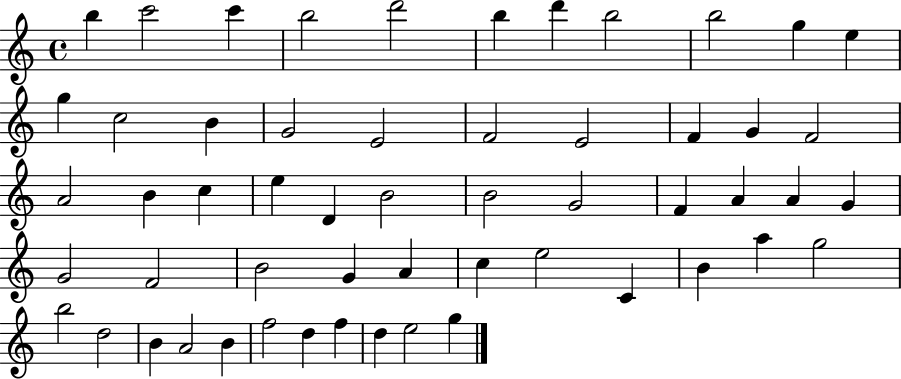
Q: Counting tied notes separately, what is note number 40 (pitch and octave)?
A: E5